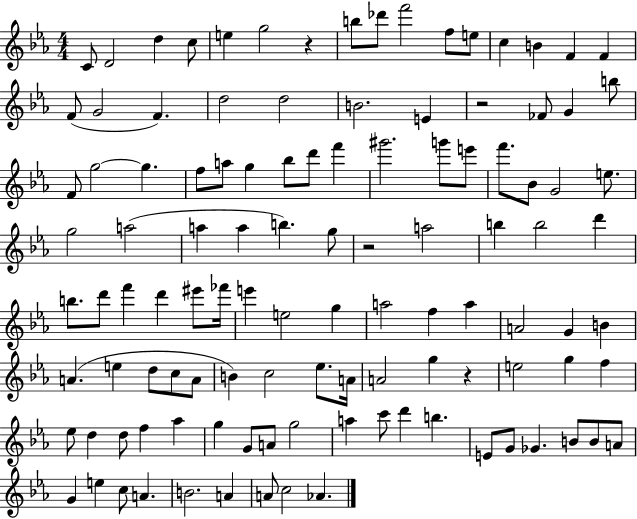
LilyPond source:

{
  \clef treble
  \numericTimeSignature
  \time 4/4
  \key ees \major
  c'8 d'2 d''4 c''8 | e''4 g''2 r4 | b''8 des'''8 f'''2 f''8 e''8 | c''4 b'4 f'4 f'4 | \break f'8( g'2 f'4.) | d''2 d''2 | b'2. e'4 | r2 fes'8 g'4 b''8 | \break f'8 g''2~ g''4. | f''8 a''8 g''4 bes''8 d'''8 f'''4 | gis'''2. g'''8 e'''8 | f'''8. bes'8 g'2 e''8. | \break g''2 a''2( | a''4 a''4 b''4.) g''8 | r2 a''2 | b''4 b''2 d'''4 | \break b''8. d'''8 f'''4 d'''4 eis'''8 fes'''16 | e'''4 e''2 g''4 | a''2 f''4 a''4 | a'2 g'4 b'4 | \break a'4.( e''4 d''8 c''8 a'8 | b'4) c''2 ees''8. a'16 | a'2 g''4 r4 | e''2 g''4 f''4 | \break ees''8 d''4 d''8 f''4 aes''4 | g''4 g'8 a'8 g''2 | a''4 c'''8 d'''4 b''4. | e'8 g'8 ges'4. b'8 b'8 a'8 | \break g'4 e''4 c''8 a'4. | b'2. a'4 | a'8 c''2 aes'4. | \bar "|."
}